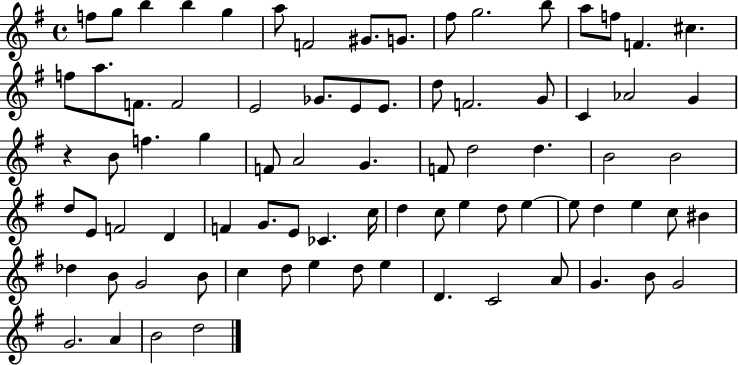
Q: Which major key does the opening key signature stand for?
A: G major